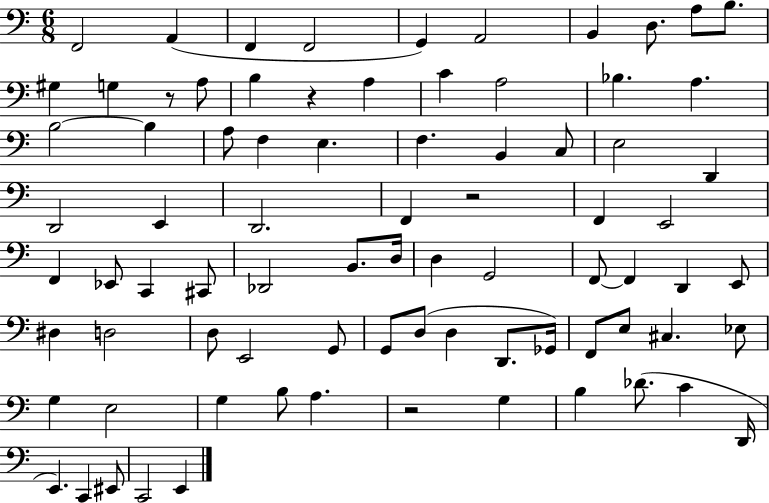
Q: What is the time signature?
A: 6/8